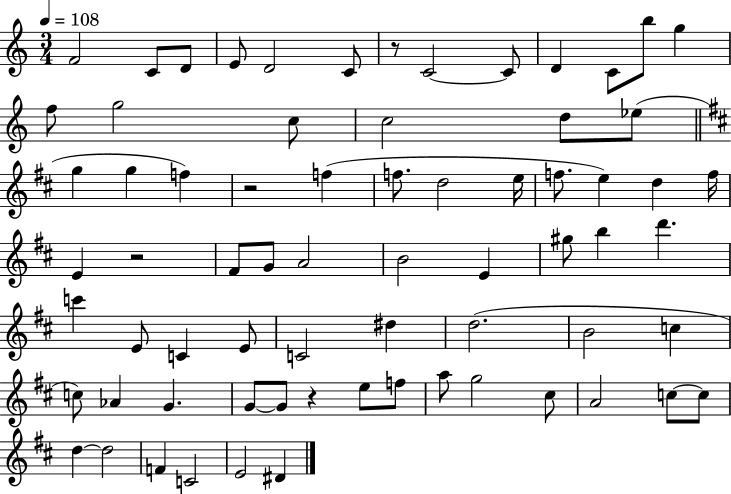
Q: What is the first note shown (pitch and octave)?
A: F4